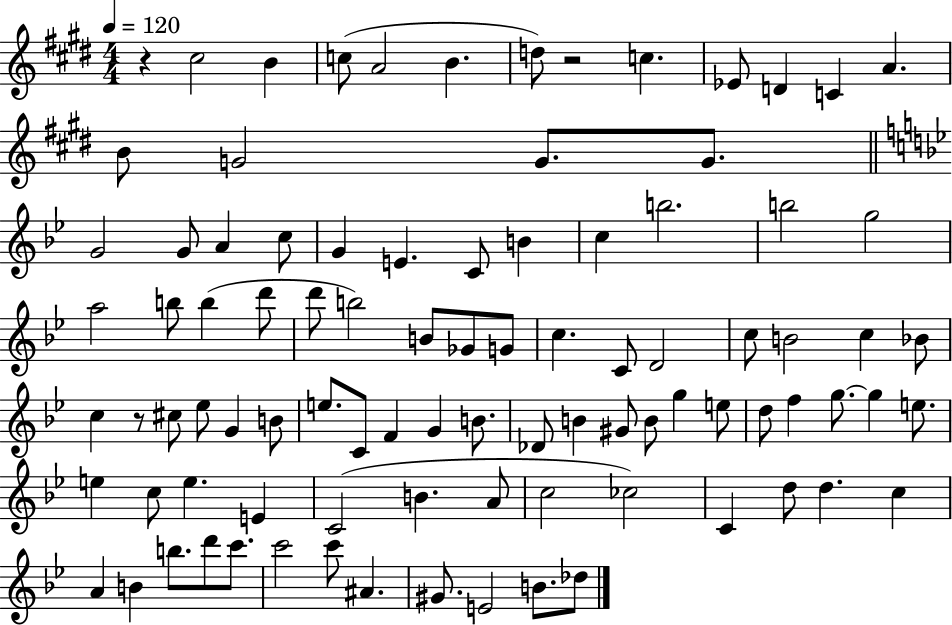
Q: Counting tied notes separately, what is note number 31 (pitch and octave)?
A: D6